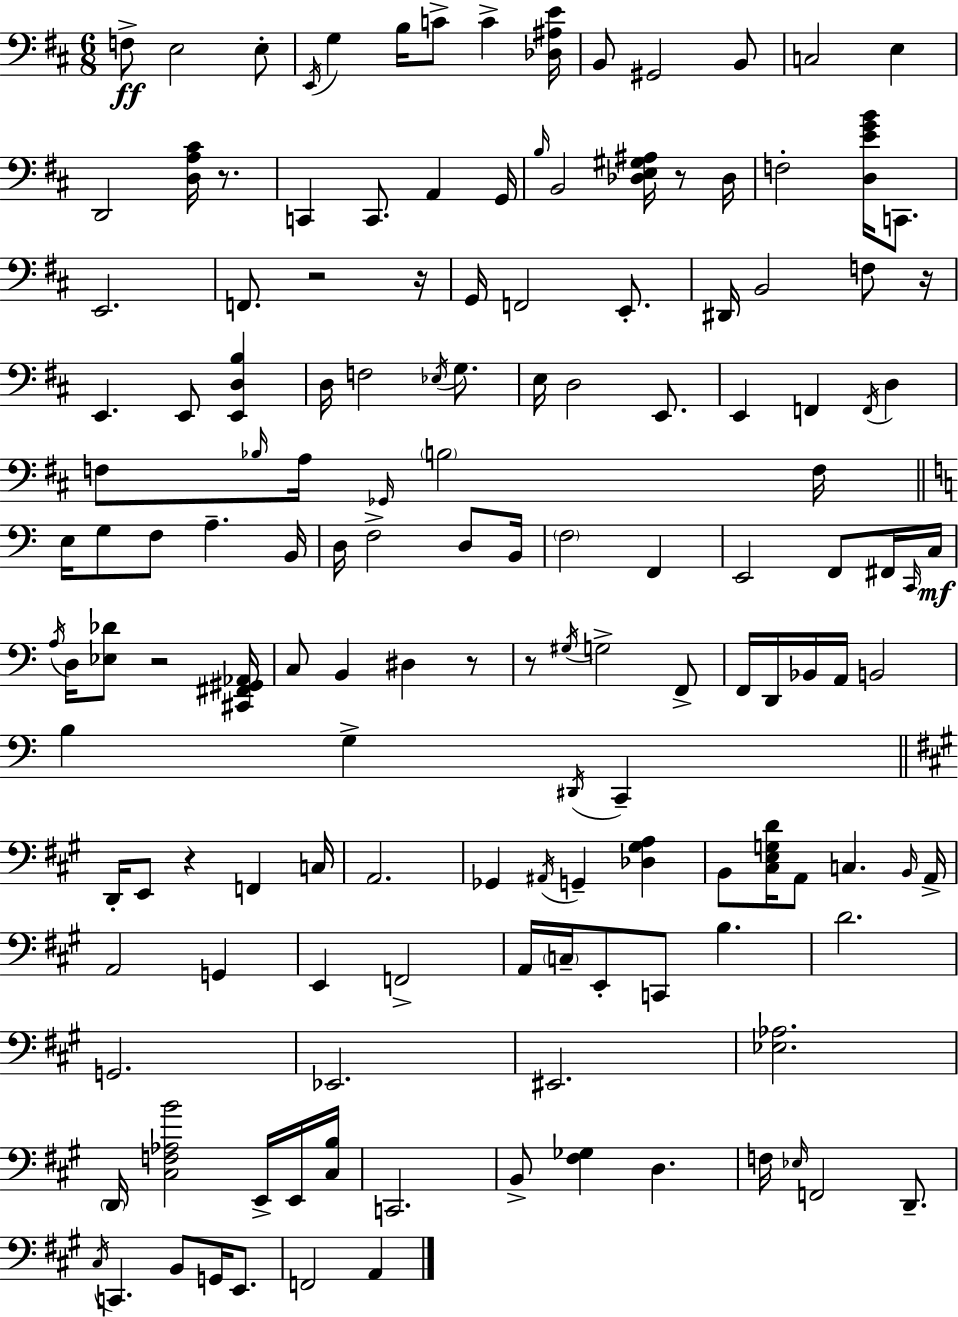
F3/e E3/h E3/e {E2/s} G3/q B3/s C4/e C4/q [Db3,A#3,E4]/s B2/e G#2/h B2/e C3/h E3/q D2/h [D3,A3,C#4]/s R/e. C2/q C2/e. A2/q G2/s {B3/s} B2/h [Db3,E3,G#3,A#3]/s R/e Db3/s F3/h [D3,E4,G4,B4]/s C2/e. E2/h. F2/e. R/h R/s G2/s F2/h E2/e. D#2/s B2/h F3/e R/s E2/q. E2/e [E2,D3,B3]/q D3/s F3/h {Eb3/s} G3/e. E3/s D3/h E2/e. E2/q F2/q {F2/s} D3/q F3/e {Bb3/s} A3/s {Gb2/s} B3/h F3/s E3/s G3/e F3/e A3/q. B2/s D3/s F3/h D3/e B2/s F3/h F2/q E2/h F2/e F#2/s {C2/s} C3/s {A3/s} D3/s [Eb3,Db4]/e R/h [C#2,F#2,G#2,Ab2]/s C3/e B2/q D#3/q R/e R/e {G#3/s} G3/h F2/e F2/s D2/s Bb2/s A2/s B2/h B3/q G3/q {D#2/s} C2/q D2/s E2/e R/q F2/q C3/s A2/h. Gb2/q {A#2/s} G2/q [Db3,G#3,A3]/q B2/e [C#3,E3,G3,D4]/s A2/e C3/q. {B2/s} A2/s A2/h G2/q E2/q F2/h A2/s C3/s E2/e C2/e B3/q. D4/h. G2/h. Eb2/h. E#2/h. [Eb3,Ab3]/h. D2/s [C#3,F3,Ab3,B4]/h E2/s E2/s [C#3,B3]/s C2/h. B2/e [F#3,Gb3]/q D3/q. F3/s {Eb3/s} F2/h D2/e. {C#3/s} C2/q. B2/e G2/s E2/e. F2/h A2/q